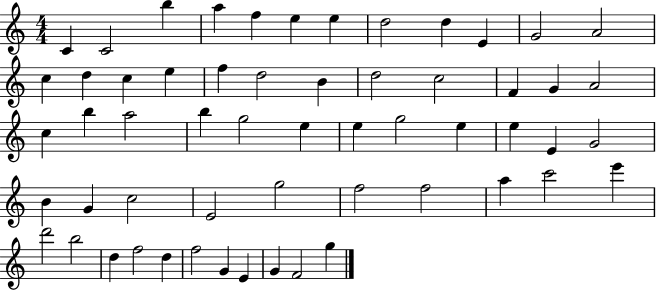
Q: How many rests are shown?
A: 0